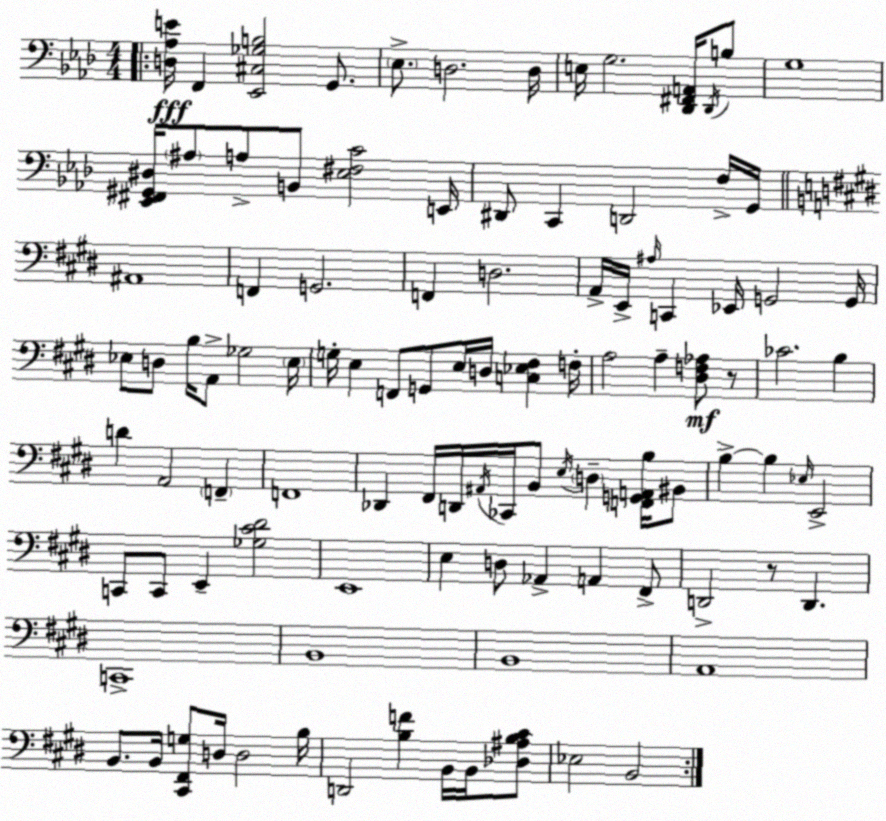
X:1
T:
M:4/4
L:1/8
K:Fm clef=bass
|: !fff![=D,A,=E]/2 F,,2 [_E,,^C,_G,=B,]4 =G,,3/2 | !accent!E,3/2 =D,6 =D,/2 | =E,/2 G,6 [D,,^F,,=A,,]/2 {/D,,/2} =B, | G,8 |
[E,,^F,,^G,,^D,]/2 ^A, !accent!=A, =B,, [E,^F,C]4 =E,,/2 | ^D,, C,,2 =D,,4 !accent!F,/2 G,,/2 ||
K:E clef=bass
^A,,8 | =F,,2 =G,,6 | =F,,2 =D,6 | !accent!A,,/2 !accent!E,,/2 {^A,/2} =C,,2 _E,,/2 =G,,4 =G,,/2 |
_E, =D, B,/2 !accent!A,, _G,4 _E,/2 | .=G,/2 E,2 =F,, =G,, E,/2 =D,/2 [=C,_E,^F,]2 .=F,/2 | A,4 !tenuto!A,2 !mf![D,=F,_A,] z | _C6 B,2 |
=D2 A,,4 !tenuto!=F,,2 | =F,,8 | _D,,2 F,,/2 =D,,/2 {/^A,,/2} _C,,/2 B,, {/E,/2} !tenuto!=D,2 [=F,,=G,,=A,,B,]/2 ^B,, | !accent!B,2- B,2 {_E,/2} !accent!=E,,4 |
=C,, =C,, !tenuto!E,,2 [_G,^CD]4 | E,,8 | E,2 =D, !accent!_A,,2 =A,,2 !accent!F,, | !accent!=D,,4 z =D,,3 |
!accent!=C,,8 | B,,8 | B,,8 | A,,8 |
B,,3/2 B,,/2 [C,,F,,=G,] =D,/2 =D,4 B,/2 | =D,,4 [B,=F]2 B,,/2 B,,/2 [_D,^A,B,C] | _E,4 B,,4 :|